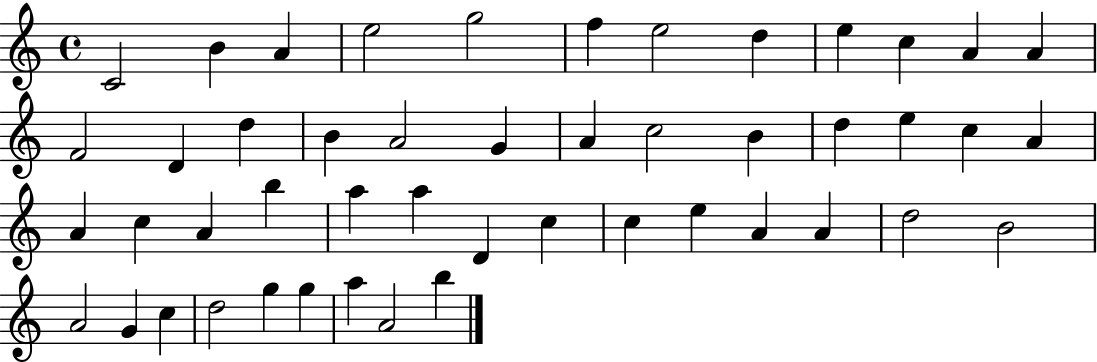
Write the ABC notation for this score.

X:1
T:
M:C
L:1/8
K:C
C4 B2 A2 | e4 g4 | f2 e4 d2 | e2 c2 A2 A2 |
F4 D2 d2 | B2 A4 G2 | A2 c4 B2 | d2 e2 c2 A2 |
A2 c2 A2 b2 | a2 a2 D2 c2 | c2 e2 A2 A2 | d4 B4 |
A4 G2 c2 | d4 g2 g2 | a2 A4 b2 |]